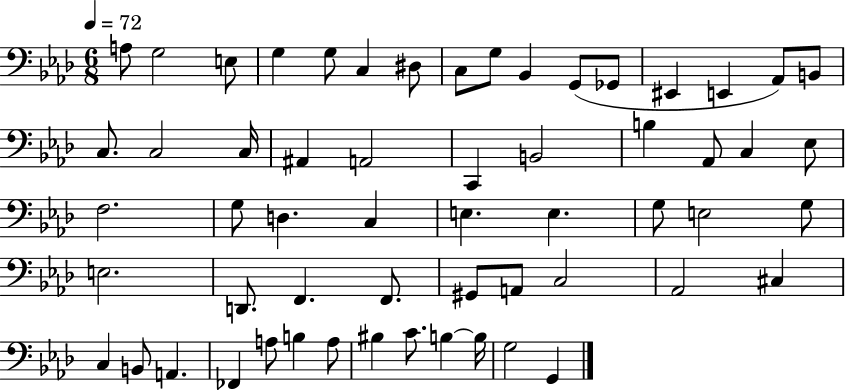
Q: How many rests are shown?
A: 0